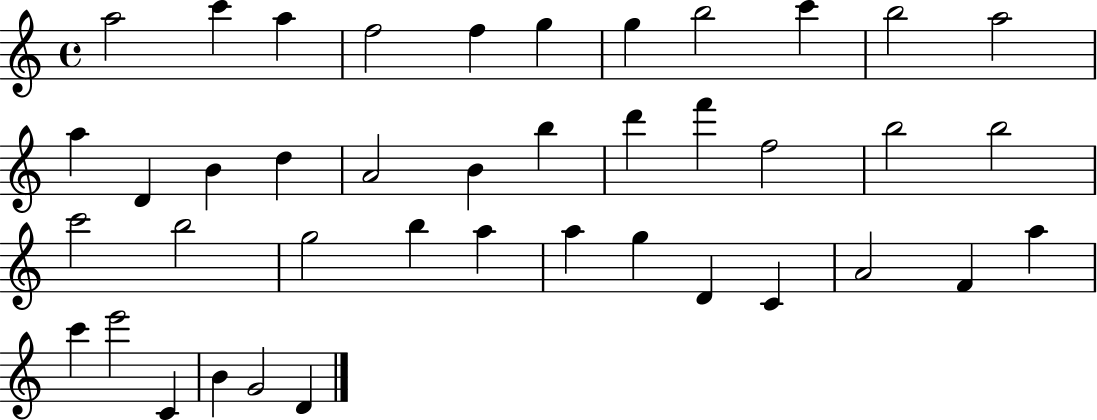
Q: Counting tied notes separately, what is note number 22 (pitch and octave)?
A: B5